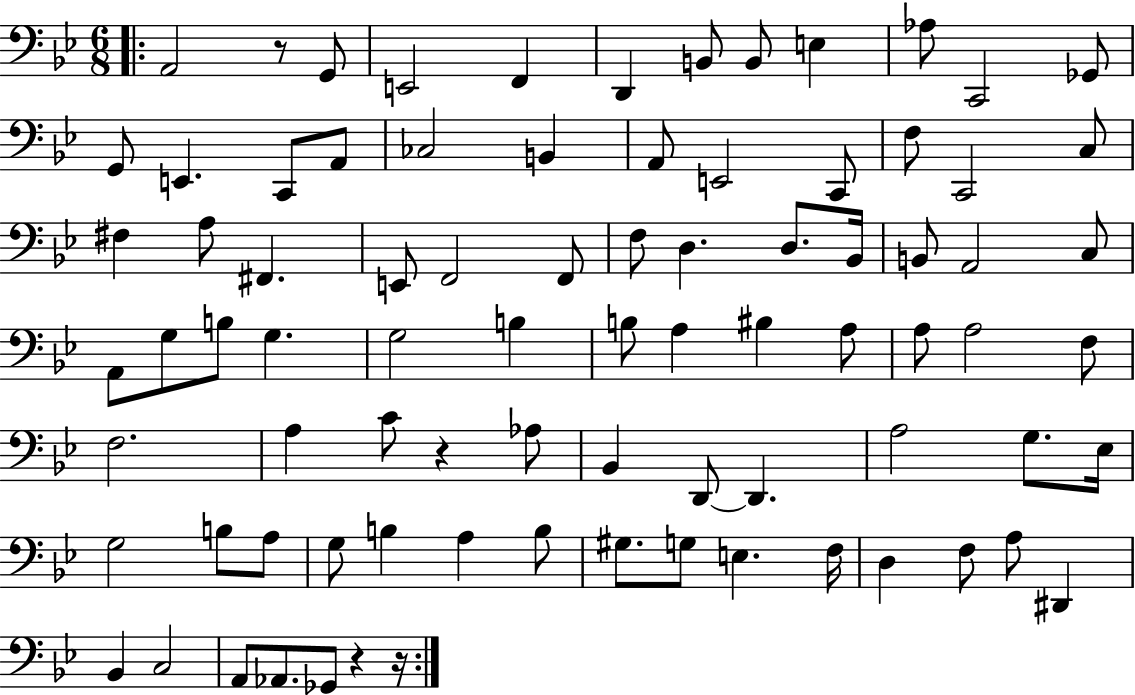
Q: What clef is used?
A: bass